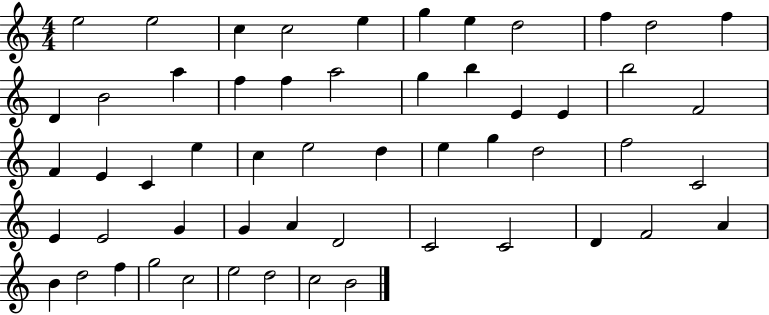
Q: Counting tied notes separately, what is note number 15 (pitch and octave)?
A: F5